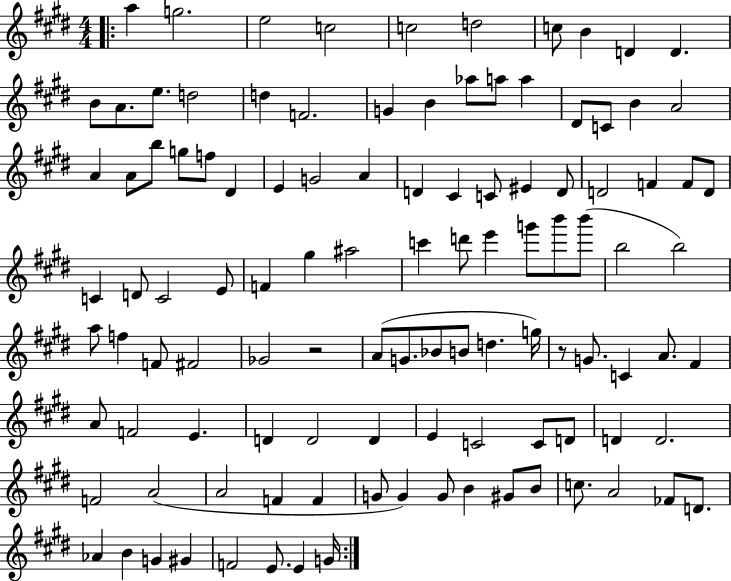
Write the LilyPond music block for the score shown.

{
  \clef treble
  \numericTimeSignature
  \time 4/4
  \key e \major
  \repeat volta 2 { \bar ".|:" a''4 g''2. | e''2 c''2 | c''2 d''2 | c''8 b'4 d'4 d'4. | \break b'8 a'8. e''8. d''2 | d''4 f'2. | g'4 b'4 aes''8 a''8 a''4 | dis'8 c'8 b'4 a'2 | \break a'4 a'8 b''8 g''8 f''8 dis'4 | e'4 g'2 a'4 | d'4 cis'4 c'8 eis'4 d'8 | d'2 f'4 f'8 d'8 | \break c'4 d'8 c'2 e'8 | f'4 gis''4 ais''2 | c'''4 d'''8 e'''4 g'''8 b'''8 b'''8( | b''2 b''2) | \break a''8 f''4 f'8 fis'2 | ges'2 r2 | a'8( g'8. bes'8 b'8 d''4. g''16) | r8 g'8. c'4 a'8. fis'4 | \break a'8 f'2 e'4. | d'4 d'2 d'4 | e'4 c'2 c'8 d'8 | d'4 d'2. | \break f'2 a'2( | a'2 f'4 f'4 | g'8 g'4) g'8 b'4 gis'8 b'8 | c''8. a'2 fes'8 d'8. | \break aes'4 b'4 g'4 gis'4 | f'2 e'8. e'4 g'16 | }
}